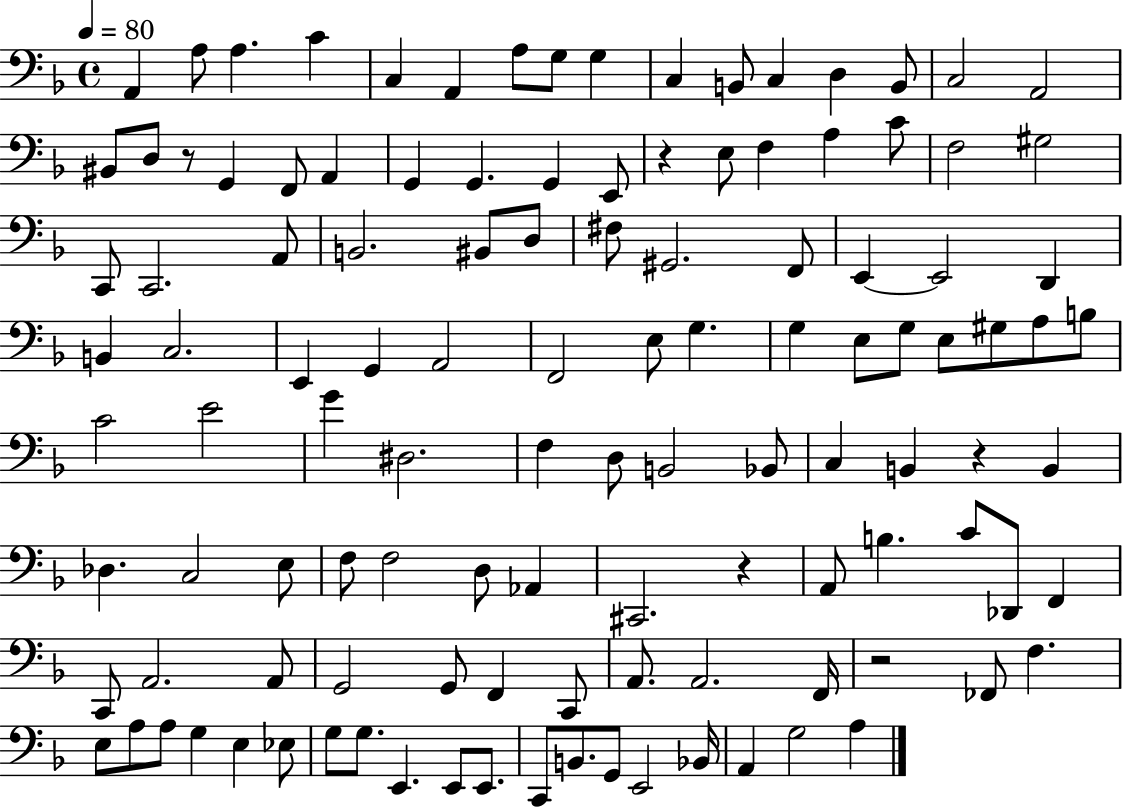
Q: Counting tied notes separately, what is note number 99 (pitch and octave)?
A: E3